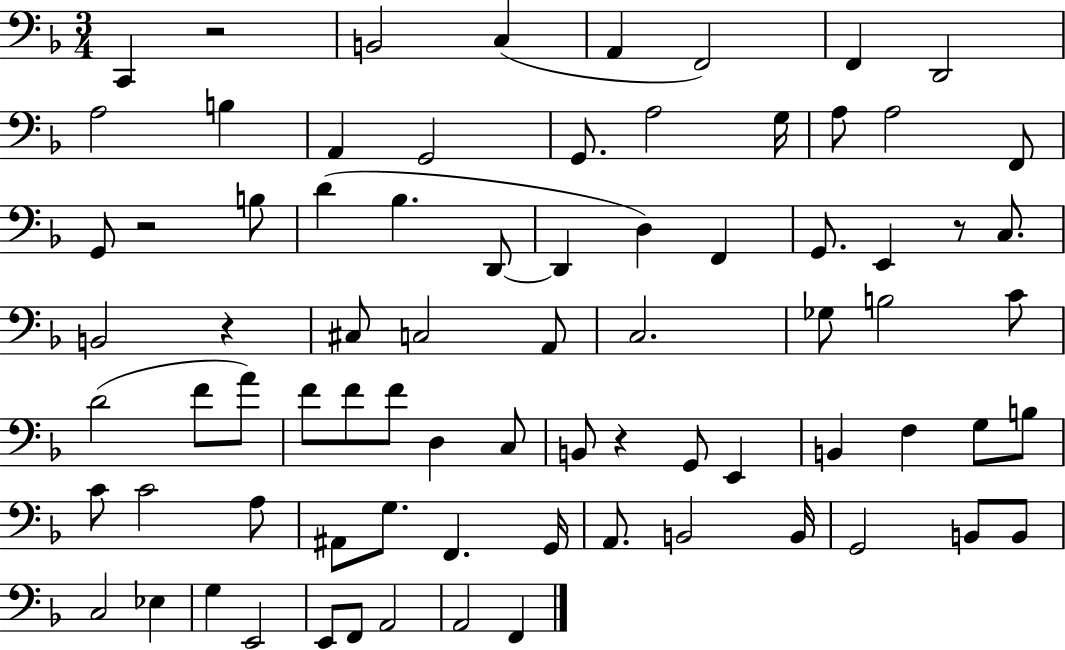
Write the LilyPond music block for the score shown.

{
  \clef bass
  \numericTimeSignature
  \time 3/4
  \key f \major
  c,4 r2 | b,2 c4( | a,4 f,2) | f,4 d,2 | \break a2 b4 | a,4 g,2 | g,8. a2 g16 | a8 a2 f,8 | \break g,8 r2 b8 | d'4( bes4. d,8~ | d,4 d4) f,4 | g,8. e,4 r8 c8. | \break b,2 r4 | cis8 c2 a,8 | c2. | ges8 b2 c'8 | \break d'2( f'8 a'8) | f'8 f'8 f'8 d4 c8 | b,8 r4 g,8 e,4 | b,4 f4 g8 b8 | \break c'8 c'2 a8 | ais,8 g8. f,4. g,16 | a,8. b,2 b,16 | g,2 b,8 b,8 | \break c2 ees4 | g4 e,2 | e,8 f,8 a,2 | a,2 f,4 | \break \bar "|."
}